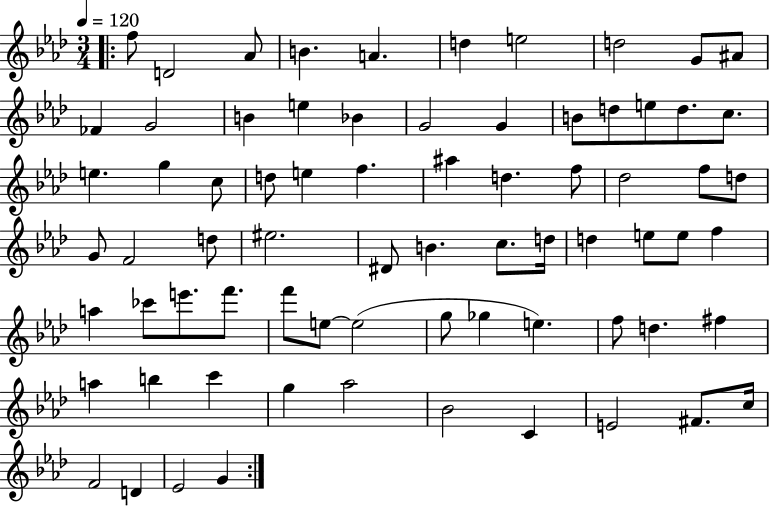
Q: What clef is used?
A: treble